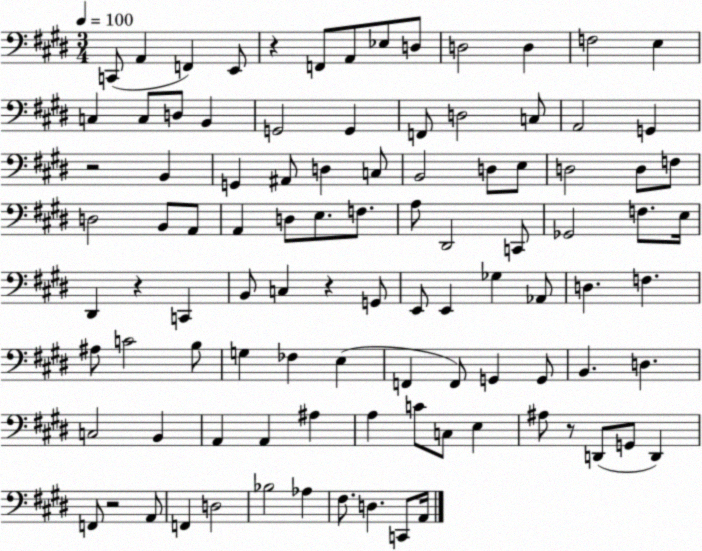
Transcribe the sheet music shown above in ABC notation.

X:1
T:
M:3/4
L:1/8
Q:1/4=100
K:E clef=bass
(=C,, A,,2 =F,,2) E,, | z2 =F,, A,, _E, =D, | =D,4 =D,2 | =F,4 E,2 |
=C,2 =C, =D, B,,2 | =G,,4 =G,,2 | =F,, =D,4 =C, | A,,4 =G,,2 |
z4 B,,2 | =G,,2 ^A,, =D,2 =C, | B,,4 =D, E, | =D,4 =D, =F, |
=D,4 B,, A,, | A,,2 =D, E,3/2 =F,3/2 | A, D,,4 =C,, | _G,,4 =F,3/2 E,/2 |
D,,2 z2 =C,,2 | B,, =C,2 z2 =G,, | E,, E,,2 _G,2 _A,, | =D,3 =F,3 |
^A, =C4 B, | =G,2 _F,2 (E,2 | =F,,2 =F,,) =G,,2 =G,, | B,,3 =D,3 |
=C,4 B,,2 | A,,2 A,,2 ^A,2 | A,2 =C =C, E,2 | ^A, z (=D,, =G,, =D,,2) |
=F,, z4 A,, | =F,,2 =D,4 | _B,4 _A,2 | F,3/2 =D,3 =C,, A,,/2 |]